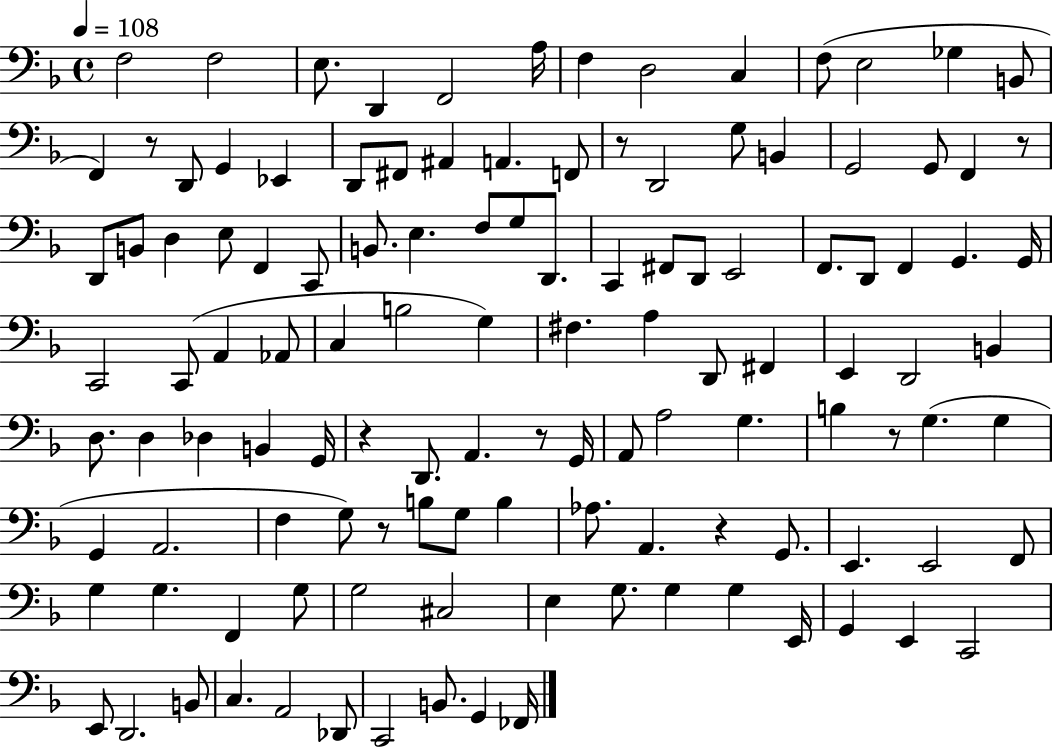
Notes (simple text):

F3/h F3/h E3/e. D2/q F2/h A3/s F3/q D3/h C3/q F3/e E3/h Gb3/q B2/e F2/q R/e D2/e G2/q Eb2/q D2/e F#2/e A#2/q A2/q. F2/e R/e D2/h G3/e B2/q G2/h G2/e F2/q R/e D2/e B2/e D3/q E3/e F2/q C2/e B2/e. E3/q. F3/e G3/e D2/e. C2/q F#2/e D2/e E2/h F2/e. D2/e F2/q G2/q. G2/s C2/h C2/e A2/q Ab2/e C3/q B3/h G3/q F#3/q. A3/q D2/e F#2/q E2/q D2/h B2/q D3/e. D3/q Db3/q B2/q G2/s R/q D2/e. A2/q. R/e G2/s A2/e A3/h G3/q. B3/q R/e G3/q. G3/q G2/q A2/h. F3/q G3/e R/e B3/e G3/e B3/q Ab3/e. A2/q. R/q G2/e. E2/q. E2/h F2/e G3/q G3/q. F2/q G3/e G3/h C#3/h E3/q G3/e. G3/q G3/q E2/s G2/q E2/q C2/h E2/e D2/h. B2/e C3/q. A2/h Db2/e C2/h B2/e. G2/q Fb2/s